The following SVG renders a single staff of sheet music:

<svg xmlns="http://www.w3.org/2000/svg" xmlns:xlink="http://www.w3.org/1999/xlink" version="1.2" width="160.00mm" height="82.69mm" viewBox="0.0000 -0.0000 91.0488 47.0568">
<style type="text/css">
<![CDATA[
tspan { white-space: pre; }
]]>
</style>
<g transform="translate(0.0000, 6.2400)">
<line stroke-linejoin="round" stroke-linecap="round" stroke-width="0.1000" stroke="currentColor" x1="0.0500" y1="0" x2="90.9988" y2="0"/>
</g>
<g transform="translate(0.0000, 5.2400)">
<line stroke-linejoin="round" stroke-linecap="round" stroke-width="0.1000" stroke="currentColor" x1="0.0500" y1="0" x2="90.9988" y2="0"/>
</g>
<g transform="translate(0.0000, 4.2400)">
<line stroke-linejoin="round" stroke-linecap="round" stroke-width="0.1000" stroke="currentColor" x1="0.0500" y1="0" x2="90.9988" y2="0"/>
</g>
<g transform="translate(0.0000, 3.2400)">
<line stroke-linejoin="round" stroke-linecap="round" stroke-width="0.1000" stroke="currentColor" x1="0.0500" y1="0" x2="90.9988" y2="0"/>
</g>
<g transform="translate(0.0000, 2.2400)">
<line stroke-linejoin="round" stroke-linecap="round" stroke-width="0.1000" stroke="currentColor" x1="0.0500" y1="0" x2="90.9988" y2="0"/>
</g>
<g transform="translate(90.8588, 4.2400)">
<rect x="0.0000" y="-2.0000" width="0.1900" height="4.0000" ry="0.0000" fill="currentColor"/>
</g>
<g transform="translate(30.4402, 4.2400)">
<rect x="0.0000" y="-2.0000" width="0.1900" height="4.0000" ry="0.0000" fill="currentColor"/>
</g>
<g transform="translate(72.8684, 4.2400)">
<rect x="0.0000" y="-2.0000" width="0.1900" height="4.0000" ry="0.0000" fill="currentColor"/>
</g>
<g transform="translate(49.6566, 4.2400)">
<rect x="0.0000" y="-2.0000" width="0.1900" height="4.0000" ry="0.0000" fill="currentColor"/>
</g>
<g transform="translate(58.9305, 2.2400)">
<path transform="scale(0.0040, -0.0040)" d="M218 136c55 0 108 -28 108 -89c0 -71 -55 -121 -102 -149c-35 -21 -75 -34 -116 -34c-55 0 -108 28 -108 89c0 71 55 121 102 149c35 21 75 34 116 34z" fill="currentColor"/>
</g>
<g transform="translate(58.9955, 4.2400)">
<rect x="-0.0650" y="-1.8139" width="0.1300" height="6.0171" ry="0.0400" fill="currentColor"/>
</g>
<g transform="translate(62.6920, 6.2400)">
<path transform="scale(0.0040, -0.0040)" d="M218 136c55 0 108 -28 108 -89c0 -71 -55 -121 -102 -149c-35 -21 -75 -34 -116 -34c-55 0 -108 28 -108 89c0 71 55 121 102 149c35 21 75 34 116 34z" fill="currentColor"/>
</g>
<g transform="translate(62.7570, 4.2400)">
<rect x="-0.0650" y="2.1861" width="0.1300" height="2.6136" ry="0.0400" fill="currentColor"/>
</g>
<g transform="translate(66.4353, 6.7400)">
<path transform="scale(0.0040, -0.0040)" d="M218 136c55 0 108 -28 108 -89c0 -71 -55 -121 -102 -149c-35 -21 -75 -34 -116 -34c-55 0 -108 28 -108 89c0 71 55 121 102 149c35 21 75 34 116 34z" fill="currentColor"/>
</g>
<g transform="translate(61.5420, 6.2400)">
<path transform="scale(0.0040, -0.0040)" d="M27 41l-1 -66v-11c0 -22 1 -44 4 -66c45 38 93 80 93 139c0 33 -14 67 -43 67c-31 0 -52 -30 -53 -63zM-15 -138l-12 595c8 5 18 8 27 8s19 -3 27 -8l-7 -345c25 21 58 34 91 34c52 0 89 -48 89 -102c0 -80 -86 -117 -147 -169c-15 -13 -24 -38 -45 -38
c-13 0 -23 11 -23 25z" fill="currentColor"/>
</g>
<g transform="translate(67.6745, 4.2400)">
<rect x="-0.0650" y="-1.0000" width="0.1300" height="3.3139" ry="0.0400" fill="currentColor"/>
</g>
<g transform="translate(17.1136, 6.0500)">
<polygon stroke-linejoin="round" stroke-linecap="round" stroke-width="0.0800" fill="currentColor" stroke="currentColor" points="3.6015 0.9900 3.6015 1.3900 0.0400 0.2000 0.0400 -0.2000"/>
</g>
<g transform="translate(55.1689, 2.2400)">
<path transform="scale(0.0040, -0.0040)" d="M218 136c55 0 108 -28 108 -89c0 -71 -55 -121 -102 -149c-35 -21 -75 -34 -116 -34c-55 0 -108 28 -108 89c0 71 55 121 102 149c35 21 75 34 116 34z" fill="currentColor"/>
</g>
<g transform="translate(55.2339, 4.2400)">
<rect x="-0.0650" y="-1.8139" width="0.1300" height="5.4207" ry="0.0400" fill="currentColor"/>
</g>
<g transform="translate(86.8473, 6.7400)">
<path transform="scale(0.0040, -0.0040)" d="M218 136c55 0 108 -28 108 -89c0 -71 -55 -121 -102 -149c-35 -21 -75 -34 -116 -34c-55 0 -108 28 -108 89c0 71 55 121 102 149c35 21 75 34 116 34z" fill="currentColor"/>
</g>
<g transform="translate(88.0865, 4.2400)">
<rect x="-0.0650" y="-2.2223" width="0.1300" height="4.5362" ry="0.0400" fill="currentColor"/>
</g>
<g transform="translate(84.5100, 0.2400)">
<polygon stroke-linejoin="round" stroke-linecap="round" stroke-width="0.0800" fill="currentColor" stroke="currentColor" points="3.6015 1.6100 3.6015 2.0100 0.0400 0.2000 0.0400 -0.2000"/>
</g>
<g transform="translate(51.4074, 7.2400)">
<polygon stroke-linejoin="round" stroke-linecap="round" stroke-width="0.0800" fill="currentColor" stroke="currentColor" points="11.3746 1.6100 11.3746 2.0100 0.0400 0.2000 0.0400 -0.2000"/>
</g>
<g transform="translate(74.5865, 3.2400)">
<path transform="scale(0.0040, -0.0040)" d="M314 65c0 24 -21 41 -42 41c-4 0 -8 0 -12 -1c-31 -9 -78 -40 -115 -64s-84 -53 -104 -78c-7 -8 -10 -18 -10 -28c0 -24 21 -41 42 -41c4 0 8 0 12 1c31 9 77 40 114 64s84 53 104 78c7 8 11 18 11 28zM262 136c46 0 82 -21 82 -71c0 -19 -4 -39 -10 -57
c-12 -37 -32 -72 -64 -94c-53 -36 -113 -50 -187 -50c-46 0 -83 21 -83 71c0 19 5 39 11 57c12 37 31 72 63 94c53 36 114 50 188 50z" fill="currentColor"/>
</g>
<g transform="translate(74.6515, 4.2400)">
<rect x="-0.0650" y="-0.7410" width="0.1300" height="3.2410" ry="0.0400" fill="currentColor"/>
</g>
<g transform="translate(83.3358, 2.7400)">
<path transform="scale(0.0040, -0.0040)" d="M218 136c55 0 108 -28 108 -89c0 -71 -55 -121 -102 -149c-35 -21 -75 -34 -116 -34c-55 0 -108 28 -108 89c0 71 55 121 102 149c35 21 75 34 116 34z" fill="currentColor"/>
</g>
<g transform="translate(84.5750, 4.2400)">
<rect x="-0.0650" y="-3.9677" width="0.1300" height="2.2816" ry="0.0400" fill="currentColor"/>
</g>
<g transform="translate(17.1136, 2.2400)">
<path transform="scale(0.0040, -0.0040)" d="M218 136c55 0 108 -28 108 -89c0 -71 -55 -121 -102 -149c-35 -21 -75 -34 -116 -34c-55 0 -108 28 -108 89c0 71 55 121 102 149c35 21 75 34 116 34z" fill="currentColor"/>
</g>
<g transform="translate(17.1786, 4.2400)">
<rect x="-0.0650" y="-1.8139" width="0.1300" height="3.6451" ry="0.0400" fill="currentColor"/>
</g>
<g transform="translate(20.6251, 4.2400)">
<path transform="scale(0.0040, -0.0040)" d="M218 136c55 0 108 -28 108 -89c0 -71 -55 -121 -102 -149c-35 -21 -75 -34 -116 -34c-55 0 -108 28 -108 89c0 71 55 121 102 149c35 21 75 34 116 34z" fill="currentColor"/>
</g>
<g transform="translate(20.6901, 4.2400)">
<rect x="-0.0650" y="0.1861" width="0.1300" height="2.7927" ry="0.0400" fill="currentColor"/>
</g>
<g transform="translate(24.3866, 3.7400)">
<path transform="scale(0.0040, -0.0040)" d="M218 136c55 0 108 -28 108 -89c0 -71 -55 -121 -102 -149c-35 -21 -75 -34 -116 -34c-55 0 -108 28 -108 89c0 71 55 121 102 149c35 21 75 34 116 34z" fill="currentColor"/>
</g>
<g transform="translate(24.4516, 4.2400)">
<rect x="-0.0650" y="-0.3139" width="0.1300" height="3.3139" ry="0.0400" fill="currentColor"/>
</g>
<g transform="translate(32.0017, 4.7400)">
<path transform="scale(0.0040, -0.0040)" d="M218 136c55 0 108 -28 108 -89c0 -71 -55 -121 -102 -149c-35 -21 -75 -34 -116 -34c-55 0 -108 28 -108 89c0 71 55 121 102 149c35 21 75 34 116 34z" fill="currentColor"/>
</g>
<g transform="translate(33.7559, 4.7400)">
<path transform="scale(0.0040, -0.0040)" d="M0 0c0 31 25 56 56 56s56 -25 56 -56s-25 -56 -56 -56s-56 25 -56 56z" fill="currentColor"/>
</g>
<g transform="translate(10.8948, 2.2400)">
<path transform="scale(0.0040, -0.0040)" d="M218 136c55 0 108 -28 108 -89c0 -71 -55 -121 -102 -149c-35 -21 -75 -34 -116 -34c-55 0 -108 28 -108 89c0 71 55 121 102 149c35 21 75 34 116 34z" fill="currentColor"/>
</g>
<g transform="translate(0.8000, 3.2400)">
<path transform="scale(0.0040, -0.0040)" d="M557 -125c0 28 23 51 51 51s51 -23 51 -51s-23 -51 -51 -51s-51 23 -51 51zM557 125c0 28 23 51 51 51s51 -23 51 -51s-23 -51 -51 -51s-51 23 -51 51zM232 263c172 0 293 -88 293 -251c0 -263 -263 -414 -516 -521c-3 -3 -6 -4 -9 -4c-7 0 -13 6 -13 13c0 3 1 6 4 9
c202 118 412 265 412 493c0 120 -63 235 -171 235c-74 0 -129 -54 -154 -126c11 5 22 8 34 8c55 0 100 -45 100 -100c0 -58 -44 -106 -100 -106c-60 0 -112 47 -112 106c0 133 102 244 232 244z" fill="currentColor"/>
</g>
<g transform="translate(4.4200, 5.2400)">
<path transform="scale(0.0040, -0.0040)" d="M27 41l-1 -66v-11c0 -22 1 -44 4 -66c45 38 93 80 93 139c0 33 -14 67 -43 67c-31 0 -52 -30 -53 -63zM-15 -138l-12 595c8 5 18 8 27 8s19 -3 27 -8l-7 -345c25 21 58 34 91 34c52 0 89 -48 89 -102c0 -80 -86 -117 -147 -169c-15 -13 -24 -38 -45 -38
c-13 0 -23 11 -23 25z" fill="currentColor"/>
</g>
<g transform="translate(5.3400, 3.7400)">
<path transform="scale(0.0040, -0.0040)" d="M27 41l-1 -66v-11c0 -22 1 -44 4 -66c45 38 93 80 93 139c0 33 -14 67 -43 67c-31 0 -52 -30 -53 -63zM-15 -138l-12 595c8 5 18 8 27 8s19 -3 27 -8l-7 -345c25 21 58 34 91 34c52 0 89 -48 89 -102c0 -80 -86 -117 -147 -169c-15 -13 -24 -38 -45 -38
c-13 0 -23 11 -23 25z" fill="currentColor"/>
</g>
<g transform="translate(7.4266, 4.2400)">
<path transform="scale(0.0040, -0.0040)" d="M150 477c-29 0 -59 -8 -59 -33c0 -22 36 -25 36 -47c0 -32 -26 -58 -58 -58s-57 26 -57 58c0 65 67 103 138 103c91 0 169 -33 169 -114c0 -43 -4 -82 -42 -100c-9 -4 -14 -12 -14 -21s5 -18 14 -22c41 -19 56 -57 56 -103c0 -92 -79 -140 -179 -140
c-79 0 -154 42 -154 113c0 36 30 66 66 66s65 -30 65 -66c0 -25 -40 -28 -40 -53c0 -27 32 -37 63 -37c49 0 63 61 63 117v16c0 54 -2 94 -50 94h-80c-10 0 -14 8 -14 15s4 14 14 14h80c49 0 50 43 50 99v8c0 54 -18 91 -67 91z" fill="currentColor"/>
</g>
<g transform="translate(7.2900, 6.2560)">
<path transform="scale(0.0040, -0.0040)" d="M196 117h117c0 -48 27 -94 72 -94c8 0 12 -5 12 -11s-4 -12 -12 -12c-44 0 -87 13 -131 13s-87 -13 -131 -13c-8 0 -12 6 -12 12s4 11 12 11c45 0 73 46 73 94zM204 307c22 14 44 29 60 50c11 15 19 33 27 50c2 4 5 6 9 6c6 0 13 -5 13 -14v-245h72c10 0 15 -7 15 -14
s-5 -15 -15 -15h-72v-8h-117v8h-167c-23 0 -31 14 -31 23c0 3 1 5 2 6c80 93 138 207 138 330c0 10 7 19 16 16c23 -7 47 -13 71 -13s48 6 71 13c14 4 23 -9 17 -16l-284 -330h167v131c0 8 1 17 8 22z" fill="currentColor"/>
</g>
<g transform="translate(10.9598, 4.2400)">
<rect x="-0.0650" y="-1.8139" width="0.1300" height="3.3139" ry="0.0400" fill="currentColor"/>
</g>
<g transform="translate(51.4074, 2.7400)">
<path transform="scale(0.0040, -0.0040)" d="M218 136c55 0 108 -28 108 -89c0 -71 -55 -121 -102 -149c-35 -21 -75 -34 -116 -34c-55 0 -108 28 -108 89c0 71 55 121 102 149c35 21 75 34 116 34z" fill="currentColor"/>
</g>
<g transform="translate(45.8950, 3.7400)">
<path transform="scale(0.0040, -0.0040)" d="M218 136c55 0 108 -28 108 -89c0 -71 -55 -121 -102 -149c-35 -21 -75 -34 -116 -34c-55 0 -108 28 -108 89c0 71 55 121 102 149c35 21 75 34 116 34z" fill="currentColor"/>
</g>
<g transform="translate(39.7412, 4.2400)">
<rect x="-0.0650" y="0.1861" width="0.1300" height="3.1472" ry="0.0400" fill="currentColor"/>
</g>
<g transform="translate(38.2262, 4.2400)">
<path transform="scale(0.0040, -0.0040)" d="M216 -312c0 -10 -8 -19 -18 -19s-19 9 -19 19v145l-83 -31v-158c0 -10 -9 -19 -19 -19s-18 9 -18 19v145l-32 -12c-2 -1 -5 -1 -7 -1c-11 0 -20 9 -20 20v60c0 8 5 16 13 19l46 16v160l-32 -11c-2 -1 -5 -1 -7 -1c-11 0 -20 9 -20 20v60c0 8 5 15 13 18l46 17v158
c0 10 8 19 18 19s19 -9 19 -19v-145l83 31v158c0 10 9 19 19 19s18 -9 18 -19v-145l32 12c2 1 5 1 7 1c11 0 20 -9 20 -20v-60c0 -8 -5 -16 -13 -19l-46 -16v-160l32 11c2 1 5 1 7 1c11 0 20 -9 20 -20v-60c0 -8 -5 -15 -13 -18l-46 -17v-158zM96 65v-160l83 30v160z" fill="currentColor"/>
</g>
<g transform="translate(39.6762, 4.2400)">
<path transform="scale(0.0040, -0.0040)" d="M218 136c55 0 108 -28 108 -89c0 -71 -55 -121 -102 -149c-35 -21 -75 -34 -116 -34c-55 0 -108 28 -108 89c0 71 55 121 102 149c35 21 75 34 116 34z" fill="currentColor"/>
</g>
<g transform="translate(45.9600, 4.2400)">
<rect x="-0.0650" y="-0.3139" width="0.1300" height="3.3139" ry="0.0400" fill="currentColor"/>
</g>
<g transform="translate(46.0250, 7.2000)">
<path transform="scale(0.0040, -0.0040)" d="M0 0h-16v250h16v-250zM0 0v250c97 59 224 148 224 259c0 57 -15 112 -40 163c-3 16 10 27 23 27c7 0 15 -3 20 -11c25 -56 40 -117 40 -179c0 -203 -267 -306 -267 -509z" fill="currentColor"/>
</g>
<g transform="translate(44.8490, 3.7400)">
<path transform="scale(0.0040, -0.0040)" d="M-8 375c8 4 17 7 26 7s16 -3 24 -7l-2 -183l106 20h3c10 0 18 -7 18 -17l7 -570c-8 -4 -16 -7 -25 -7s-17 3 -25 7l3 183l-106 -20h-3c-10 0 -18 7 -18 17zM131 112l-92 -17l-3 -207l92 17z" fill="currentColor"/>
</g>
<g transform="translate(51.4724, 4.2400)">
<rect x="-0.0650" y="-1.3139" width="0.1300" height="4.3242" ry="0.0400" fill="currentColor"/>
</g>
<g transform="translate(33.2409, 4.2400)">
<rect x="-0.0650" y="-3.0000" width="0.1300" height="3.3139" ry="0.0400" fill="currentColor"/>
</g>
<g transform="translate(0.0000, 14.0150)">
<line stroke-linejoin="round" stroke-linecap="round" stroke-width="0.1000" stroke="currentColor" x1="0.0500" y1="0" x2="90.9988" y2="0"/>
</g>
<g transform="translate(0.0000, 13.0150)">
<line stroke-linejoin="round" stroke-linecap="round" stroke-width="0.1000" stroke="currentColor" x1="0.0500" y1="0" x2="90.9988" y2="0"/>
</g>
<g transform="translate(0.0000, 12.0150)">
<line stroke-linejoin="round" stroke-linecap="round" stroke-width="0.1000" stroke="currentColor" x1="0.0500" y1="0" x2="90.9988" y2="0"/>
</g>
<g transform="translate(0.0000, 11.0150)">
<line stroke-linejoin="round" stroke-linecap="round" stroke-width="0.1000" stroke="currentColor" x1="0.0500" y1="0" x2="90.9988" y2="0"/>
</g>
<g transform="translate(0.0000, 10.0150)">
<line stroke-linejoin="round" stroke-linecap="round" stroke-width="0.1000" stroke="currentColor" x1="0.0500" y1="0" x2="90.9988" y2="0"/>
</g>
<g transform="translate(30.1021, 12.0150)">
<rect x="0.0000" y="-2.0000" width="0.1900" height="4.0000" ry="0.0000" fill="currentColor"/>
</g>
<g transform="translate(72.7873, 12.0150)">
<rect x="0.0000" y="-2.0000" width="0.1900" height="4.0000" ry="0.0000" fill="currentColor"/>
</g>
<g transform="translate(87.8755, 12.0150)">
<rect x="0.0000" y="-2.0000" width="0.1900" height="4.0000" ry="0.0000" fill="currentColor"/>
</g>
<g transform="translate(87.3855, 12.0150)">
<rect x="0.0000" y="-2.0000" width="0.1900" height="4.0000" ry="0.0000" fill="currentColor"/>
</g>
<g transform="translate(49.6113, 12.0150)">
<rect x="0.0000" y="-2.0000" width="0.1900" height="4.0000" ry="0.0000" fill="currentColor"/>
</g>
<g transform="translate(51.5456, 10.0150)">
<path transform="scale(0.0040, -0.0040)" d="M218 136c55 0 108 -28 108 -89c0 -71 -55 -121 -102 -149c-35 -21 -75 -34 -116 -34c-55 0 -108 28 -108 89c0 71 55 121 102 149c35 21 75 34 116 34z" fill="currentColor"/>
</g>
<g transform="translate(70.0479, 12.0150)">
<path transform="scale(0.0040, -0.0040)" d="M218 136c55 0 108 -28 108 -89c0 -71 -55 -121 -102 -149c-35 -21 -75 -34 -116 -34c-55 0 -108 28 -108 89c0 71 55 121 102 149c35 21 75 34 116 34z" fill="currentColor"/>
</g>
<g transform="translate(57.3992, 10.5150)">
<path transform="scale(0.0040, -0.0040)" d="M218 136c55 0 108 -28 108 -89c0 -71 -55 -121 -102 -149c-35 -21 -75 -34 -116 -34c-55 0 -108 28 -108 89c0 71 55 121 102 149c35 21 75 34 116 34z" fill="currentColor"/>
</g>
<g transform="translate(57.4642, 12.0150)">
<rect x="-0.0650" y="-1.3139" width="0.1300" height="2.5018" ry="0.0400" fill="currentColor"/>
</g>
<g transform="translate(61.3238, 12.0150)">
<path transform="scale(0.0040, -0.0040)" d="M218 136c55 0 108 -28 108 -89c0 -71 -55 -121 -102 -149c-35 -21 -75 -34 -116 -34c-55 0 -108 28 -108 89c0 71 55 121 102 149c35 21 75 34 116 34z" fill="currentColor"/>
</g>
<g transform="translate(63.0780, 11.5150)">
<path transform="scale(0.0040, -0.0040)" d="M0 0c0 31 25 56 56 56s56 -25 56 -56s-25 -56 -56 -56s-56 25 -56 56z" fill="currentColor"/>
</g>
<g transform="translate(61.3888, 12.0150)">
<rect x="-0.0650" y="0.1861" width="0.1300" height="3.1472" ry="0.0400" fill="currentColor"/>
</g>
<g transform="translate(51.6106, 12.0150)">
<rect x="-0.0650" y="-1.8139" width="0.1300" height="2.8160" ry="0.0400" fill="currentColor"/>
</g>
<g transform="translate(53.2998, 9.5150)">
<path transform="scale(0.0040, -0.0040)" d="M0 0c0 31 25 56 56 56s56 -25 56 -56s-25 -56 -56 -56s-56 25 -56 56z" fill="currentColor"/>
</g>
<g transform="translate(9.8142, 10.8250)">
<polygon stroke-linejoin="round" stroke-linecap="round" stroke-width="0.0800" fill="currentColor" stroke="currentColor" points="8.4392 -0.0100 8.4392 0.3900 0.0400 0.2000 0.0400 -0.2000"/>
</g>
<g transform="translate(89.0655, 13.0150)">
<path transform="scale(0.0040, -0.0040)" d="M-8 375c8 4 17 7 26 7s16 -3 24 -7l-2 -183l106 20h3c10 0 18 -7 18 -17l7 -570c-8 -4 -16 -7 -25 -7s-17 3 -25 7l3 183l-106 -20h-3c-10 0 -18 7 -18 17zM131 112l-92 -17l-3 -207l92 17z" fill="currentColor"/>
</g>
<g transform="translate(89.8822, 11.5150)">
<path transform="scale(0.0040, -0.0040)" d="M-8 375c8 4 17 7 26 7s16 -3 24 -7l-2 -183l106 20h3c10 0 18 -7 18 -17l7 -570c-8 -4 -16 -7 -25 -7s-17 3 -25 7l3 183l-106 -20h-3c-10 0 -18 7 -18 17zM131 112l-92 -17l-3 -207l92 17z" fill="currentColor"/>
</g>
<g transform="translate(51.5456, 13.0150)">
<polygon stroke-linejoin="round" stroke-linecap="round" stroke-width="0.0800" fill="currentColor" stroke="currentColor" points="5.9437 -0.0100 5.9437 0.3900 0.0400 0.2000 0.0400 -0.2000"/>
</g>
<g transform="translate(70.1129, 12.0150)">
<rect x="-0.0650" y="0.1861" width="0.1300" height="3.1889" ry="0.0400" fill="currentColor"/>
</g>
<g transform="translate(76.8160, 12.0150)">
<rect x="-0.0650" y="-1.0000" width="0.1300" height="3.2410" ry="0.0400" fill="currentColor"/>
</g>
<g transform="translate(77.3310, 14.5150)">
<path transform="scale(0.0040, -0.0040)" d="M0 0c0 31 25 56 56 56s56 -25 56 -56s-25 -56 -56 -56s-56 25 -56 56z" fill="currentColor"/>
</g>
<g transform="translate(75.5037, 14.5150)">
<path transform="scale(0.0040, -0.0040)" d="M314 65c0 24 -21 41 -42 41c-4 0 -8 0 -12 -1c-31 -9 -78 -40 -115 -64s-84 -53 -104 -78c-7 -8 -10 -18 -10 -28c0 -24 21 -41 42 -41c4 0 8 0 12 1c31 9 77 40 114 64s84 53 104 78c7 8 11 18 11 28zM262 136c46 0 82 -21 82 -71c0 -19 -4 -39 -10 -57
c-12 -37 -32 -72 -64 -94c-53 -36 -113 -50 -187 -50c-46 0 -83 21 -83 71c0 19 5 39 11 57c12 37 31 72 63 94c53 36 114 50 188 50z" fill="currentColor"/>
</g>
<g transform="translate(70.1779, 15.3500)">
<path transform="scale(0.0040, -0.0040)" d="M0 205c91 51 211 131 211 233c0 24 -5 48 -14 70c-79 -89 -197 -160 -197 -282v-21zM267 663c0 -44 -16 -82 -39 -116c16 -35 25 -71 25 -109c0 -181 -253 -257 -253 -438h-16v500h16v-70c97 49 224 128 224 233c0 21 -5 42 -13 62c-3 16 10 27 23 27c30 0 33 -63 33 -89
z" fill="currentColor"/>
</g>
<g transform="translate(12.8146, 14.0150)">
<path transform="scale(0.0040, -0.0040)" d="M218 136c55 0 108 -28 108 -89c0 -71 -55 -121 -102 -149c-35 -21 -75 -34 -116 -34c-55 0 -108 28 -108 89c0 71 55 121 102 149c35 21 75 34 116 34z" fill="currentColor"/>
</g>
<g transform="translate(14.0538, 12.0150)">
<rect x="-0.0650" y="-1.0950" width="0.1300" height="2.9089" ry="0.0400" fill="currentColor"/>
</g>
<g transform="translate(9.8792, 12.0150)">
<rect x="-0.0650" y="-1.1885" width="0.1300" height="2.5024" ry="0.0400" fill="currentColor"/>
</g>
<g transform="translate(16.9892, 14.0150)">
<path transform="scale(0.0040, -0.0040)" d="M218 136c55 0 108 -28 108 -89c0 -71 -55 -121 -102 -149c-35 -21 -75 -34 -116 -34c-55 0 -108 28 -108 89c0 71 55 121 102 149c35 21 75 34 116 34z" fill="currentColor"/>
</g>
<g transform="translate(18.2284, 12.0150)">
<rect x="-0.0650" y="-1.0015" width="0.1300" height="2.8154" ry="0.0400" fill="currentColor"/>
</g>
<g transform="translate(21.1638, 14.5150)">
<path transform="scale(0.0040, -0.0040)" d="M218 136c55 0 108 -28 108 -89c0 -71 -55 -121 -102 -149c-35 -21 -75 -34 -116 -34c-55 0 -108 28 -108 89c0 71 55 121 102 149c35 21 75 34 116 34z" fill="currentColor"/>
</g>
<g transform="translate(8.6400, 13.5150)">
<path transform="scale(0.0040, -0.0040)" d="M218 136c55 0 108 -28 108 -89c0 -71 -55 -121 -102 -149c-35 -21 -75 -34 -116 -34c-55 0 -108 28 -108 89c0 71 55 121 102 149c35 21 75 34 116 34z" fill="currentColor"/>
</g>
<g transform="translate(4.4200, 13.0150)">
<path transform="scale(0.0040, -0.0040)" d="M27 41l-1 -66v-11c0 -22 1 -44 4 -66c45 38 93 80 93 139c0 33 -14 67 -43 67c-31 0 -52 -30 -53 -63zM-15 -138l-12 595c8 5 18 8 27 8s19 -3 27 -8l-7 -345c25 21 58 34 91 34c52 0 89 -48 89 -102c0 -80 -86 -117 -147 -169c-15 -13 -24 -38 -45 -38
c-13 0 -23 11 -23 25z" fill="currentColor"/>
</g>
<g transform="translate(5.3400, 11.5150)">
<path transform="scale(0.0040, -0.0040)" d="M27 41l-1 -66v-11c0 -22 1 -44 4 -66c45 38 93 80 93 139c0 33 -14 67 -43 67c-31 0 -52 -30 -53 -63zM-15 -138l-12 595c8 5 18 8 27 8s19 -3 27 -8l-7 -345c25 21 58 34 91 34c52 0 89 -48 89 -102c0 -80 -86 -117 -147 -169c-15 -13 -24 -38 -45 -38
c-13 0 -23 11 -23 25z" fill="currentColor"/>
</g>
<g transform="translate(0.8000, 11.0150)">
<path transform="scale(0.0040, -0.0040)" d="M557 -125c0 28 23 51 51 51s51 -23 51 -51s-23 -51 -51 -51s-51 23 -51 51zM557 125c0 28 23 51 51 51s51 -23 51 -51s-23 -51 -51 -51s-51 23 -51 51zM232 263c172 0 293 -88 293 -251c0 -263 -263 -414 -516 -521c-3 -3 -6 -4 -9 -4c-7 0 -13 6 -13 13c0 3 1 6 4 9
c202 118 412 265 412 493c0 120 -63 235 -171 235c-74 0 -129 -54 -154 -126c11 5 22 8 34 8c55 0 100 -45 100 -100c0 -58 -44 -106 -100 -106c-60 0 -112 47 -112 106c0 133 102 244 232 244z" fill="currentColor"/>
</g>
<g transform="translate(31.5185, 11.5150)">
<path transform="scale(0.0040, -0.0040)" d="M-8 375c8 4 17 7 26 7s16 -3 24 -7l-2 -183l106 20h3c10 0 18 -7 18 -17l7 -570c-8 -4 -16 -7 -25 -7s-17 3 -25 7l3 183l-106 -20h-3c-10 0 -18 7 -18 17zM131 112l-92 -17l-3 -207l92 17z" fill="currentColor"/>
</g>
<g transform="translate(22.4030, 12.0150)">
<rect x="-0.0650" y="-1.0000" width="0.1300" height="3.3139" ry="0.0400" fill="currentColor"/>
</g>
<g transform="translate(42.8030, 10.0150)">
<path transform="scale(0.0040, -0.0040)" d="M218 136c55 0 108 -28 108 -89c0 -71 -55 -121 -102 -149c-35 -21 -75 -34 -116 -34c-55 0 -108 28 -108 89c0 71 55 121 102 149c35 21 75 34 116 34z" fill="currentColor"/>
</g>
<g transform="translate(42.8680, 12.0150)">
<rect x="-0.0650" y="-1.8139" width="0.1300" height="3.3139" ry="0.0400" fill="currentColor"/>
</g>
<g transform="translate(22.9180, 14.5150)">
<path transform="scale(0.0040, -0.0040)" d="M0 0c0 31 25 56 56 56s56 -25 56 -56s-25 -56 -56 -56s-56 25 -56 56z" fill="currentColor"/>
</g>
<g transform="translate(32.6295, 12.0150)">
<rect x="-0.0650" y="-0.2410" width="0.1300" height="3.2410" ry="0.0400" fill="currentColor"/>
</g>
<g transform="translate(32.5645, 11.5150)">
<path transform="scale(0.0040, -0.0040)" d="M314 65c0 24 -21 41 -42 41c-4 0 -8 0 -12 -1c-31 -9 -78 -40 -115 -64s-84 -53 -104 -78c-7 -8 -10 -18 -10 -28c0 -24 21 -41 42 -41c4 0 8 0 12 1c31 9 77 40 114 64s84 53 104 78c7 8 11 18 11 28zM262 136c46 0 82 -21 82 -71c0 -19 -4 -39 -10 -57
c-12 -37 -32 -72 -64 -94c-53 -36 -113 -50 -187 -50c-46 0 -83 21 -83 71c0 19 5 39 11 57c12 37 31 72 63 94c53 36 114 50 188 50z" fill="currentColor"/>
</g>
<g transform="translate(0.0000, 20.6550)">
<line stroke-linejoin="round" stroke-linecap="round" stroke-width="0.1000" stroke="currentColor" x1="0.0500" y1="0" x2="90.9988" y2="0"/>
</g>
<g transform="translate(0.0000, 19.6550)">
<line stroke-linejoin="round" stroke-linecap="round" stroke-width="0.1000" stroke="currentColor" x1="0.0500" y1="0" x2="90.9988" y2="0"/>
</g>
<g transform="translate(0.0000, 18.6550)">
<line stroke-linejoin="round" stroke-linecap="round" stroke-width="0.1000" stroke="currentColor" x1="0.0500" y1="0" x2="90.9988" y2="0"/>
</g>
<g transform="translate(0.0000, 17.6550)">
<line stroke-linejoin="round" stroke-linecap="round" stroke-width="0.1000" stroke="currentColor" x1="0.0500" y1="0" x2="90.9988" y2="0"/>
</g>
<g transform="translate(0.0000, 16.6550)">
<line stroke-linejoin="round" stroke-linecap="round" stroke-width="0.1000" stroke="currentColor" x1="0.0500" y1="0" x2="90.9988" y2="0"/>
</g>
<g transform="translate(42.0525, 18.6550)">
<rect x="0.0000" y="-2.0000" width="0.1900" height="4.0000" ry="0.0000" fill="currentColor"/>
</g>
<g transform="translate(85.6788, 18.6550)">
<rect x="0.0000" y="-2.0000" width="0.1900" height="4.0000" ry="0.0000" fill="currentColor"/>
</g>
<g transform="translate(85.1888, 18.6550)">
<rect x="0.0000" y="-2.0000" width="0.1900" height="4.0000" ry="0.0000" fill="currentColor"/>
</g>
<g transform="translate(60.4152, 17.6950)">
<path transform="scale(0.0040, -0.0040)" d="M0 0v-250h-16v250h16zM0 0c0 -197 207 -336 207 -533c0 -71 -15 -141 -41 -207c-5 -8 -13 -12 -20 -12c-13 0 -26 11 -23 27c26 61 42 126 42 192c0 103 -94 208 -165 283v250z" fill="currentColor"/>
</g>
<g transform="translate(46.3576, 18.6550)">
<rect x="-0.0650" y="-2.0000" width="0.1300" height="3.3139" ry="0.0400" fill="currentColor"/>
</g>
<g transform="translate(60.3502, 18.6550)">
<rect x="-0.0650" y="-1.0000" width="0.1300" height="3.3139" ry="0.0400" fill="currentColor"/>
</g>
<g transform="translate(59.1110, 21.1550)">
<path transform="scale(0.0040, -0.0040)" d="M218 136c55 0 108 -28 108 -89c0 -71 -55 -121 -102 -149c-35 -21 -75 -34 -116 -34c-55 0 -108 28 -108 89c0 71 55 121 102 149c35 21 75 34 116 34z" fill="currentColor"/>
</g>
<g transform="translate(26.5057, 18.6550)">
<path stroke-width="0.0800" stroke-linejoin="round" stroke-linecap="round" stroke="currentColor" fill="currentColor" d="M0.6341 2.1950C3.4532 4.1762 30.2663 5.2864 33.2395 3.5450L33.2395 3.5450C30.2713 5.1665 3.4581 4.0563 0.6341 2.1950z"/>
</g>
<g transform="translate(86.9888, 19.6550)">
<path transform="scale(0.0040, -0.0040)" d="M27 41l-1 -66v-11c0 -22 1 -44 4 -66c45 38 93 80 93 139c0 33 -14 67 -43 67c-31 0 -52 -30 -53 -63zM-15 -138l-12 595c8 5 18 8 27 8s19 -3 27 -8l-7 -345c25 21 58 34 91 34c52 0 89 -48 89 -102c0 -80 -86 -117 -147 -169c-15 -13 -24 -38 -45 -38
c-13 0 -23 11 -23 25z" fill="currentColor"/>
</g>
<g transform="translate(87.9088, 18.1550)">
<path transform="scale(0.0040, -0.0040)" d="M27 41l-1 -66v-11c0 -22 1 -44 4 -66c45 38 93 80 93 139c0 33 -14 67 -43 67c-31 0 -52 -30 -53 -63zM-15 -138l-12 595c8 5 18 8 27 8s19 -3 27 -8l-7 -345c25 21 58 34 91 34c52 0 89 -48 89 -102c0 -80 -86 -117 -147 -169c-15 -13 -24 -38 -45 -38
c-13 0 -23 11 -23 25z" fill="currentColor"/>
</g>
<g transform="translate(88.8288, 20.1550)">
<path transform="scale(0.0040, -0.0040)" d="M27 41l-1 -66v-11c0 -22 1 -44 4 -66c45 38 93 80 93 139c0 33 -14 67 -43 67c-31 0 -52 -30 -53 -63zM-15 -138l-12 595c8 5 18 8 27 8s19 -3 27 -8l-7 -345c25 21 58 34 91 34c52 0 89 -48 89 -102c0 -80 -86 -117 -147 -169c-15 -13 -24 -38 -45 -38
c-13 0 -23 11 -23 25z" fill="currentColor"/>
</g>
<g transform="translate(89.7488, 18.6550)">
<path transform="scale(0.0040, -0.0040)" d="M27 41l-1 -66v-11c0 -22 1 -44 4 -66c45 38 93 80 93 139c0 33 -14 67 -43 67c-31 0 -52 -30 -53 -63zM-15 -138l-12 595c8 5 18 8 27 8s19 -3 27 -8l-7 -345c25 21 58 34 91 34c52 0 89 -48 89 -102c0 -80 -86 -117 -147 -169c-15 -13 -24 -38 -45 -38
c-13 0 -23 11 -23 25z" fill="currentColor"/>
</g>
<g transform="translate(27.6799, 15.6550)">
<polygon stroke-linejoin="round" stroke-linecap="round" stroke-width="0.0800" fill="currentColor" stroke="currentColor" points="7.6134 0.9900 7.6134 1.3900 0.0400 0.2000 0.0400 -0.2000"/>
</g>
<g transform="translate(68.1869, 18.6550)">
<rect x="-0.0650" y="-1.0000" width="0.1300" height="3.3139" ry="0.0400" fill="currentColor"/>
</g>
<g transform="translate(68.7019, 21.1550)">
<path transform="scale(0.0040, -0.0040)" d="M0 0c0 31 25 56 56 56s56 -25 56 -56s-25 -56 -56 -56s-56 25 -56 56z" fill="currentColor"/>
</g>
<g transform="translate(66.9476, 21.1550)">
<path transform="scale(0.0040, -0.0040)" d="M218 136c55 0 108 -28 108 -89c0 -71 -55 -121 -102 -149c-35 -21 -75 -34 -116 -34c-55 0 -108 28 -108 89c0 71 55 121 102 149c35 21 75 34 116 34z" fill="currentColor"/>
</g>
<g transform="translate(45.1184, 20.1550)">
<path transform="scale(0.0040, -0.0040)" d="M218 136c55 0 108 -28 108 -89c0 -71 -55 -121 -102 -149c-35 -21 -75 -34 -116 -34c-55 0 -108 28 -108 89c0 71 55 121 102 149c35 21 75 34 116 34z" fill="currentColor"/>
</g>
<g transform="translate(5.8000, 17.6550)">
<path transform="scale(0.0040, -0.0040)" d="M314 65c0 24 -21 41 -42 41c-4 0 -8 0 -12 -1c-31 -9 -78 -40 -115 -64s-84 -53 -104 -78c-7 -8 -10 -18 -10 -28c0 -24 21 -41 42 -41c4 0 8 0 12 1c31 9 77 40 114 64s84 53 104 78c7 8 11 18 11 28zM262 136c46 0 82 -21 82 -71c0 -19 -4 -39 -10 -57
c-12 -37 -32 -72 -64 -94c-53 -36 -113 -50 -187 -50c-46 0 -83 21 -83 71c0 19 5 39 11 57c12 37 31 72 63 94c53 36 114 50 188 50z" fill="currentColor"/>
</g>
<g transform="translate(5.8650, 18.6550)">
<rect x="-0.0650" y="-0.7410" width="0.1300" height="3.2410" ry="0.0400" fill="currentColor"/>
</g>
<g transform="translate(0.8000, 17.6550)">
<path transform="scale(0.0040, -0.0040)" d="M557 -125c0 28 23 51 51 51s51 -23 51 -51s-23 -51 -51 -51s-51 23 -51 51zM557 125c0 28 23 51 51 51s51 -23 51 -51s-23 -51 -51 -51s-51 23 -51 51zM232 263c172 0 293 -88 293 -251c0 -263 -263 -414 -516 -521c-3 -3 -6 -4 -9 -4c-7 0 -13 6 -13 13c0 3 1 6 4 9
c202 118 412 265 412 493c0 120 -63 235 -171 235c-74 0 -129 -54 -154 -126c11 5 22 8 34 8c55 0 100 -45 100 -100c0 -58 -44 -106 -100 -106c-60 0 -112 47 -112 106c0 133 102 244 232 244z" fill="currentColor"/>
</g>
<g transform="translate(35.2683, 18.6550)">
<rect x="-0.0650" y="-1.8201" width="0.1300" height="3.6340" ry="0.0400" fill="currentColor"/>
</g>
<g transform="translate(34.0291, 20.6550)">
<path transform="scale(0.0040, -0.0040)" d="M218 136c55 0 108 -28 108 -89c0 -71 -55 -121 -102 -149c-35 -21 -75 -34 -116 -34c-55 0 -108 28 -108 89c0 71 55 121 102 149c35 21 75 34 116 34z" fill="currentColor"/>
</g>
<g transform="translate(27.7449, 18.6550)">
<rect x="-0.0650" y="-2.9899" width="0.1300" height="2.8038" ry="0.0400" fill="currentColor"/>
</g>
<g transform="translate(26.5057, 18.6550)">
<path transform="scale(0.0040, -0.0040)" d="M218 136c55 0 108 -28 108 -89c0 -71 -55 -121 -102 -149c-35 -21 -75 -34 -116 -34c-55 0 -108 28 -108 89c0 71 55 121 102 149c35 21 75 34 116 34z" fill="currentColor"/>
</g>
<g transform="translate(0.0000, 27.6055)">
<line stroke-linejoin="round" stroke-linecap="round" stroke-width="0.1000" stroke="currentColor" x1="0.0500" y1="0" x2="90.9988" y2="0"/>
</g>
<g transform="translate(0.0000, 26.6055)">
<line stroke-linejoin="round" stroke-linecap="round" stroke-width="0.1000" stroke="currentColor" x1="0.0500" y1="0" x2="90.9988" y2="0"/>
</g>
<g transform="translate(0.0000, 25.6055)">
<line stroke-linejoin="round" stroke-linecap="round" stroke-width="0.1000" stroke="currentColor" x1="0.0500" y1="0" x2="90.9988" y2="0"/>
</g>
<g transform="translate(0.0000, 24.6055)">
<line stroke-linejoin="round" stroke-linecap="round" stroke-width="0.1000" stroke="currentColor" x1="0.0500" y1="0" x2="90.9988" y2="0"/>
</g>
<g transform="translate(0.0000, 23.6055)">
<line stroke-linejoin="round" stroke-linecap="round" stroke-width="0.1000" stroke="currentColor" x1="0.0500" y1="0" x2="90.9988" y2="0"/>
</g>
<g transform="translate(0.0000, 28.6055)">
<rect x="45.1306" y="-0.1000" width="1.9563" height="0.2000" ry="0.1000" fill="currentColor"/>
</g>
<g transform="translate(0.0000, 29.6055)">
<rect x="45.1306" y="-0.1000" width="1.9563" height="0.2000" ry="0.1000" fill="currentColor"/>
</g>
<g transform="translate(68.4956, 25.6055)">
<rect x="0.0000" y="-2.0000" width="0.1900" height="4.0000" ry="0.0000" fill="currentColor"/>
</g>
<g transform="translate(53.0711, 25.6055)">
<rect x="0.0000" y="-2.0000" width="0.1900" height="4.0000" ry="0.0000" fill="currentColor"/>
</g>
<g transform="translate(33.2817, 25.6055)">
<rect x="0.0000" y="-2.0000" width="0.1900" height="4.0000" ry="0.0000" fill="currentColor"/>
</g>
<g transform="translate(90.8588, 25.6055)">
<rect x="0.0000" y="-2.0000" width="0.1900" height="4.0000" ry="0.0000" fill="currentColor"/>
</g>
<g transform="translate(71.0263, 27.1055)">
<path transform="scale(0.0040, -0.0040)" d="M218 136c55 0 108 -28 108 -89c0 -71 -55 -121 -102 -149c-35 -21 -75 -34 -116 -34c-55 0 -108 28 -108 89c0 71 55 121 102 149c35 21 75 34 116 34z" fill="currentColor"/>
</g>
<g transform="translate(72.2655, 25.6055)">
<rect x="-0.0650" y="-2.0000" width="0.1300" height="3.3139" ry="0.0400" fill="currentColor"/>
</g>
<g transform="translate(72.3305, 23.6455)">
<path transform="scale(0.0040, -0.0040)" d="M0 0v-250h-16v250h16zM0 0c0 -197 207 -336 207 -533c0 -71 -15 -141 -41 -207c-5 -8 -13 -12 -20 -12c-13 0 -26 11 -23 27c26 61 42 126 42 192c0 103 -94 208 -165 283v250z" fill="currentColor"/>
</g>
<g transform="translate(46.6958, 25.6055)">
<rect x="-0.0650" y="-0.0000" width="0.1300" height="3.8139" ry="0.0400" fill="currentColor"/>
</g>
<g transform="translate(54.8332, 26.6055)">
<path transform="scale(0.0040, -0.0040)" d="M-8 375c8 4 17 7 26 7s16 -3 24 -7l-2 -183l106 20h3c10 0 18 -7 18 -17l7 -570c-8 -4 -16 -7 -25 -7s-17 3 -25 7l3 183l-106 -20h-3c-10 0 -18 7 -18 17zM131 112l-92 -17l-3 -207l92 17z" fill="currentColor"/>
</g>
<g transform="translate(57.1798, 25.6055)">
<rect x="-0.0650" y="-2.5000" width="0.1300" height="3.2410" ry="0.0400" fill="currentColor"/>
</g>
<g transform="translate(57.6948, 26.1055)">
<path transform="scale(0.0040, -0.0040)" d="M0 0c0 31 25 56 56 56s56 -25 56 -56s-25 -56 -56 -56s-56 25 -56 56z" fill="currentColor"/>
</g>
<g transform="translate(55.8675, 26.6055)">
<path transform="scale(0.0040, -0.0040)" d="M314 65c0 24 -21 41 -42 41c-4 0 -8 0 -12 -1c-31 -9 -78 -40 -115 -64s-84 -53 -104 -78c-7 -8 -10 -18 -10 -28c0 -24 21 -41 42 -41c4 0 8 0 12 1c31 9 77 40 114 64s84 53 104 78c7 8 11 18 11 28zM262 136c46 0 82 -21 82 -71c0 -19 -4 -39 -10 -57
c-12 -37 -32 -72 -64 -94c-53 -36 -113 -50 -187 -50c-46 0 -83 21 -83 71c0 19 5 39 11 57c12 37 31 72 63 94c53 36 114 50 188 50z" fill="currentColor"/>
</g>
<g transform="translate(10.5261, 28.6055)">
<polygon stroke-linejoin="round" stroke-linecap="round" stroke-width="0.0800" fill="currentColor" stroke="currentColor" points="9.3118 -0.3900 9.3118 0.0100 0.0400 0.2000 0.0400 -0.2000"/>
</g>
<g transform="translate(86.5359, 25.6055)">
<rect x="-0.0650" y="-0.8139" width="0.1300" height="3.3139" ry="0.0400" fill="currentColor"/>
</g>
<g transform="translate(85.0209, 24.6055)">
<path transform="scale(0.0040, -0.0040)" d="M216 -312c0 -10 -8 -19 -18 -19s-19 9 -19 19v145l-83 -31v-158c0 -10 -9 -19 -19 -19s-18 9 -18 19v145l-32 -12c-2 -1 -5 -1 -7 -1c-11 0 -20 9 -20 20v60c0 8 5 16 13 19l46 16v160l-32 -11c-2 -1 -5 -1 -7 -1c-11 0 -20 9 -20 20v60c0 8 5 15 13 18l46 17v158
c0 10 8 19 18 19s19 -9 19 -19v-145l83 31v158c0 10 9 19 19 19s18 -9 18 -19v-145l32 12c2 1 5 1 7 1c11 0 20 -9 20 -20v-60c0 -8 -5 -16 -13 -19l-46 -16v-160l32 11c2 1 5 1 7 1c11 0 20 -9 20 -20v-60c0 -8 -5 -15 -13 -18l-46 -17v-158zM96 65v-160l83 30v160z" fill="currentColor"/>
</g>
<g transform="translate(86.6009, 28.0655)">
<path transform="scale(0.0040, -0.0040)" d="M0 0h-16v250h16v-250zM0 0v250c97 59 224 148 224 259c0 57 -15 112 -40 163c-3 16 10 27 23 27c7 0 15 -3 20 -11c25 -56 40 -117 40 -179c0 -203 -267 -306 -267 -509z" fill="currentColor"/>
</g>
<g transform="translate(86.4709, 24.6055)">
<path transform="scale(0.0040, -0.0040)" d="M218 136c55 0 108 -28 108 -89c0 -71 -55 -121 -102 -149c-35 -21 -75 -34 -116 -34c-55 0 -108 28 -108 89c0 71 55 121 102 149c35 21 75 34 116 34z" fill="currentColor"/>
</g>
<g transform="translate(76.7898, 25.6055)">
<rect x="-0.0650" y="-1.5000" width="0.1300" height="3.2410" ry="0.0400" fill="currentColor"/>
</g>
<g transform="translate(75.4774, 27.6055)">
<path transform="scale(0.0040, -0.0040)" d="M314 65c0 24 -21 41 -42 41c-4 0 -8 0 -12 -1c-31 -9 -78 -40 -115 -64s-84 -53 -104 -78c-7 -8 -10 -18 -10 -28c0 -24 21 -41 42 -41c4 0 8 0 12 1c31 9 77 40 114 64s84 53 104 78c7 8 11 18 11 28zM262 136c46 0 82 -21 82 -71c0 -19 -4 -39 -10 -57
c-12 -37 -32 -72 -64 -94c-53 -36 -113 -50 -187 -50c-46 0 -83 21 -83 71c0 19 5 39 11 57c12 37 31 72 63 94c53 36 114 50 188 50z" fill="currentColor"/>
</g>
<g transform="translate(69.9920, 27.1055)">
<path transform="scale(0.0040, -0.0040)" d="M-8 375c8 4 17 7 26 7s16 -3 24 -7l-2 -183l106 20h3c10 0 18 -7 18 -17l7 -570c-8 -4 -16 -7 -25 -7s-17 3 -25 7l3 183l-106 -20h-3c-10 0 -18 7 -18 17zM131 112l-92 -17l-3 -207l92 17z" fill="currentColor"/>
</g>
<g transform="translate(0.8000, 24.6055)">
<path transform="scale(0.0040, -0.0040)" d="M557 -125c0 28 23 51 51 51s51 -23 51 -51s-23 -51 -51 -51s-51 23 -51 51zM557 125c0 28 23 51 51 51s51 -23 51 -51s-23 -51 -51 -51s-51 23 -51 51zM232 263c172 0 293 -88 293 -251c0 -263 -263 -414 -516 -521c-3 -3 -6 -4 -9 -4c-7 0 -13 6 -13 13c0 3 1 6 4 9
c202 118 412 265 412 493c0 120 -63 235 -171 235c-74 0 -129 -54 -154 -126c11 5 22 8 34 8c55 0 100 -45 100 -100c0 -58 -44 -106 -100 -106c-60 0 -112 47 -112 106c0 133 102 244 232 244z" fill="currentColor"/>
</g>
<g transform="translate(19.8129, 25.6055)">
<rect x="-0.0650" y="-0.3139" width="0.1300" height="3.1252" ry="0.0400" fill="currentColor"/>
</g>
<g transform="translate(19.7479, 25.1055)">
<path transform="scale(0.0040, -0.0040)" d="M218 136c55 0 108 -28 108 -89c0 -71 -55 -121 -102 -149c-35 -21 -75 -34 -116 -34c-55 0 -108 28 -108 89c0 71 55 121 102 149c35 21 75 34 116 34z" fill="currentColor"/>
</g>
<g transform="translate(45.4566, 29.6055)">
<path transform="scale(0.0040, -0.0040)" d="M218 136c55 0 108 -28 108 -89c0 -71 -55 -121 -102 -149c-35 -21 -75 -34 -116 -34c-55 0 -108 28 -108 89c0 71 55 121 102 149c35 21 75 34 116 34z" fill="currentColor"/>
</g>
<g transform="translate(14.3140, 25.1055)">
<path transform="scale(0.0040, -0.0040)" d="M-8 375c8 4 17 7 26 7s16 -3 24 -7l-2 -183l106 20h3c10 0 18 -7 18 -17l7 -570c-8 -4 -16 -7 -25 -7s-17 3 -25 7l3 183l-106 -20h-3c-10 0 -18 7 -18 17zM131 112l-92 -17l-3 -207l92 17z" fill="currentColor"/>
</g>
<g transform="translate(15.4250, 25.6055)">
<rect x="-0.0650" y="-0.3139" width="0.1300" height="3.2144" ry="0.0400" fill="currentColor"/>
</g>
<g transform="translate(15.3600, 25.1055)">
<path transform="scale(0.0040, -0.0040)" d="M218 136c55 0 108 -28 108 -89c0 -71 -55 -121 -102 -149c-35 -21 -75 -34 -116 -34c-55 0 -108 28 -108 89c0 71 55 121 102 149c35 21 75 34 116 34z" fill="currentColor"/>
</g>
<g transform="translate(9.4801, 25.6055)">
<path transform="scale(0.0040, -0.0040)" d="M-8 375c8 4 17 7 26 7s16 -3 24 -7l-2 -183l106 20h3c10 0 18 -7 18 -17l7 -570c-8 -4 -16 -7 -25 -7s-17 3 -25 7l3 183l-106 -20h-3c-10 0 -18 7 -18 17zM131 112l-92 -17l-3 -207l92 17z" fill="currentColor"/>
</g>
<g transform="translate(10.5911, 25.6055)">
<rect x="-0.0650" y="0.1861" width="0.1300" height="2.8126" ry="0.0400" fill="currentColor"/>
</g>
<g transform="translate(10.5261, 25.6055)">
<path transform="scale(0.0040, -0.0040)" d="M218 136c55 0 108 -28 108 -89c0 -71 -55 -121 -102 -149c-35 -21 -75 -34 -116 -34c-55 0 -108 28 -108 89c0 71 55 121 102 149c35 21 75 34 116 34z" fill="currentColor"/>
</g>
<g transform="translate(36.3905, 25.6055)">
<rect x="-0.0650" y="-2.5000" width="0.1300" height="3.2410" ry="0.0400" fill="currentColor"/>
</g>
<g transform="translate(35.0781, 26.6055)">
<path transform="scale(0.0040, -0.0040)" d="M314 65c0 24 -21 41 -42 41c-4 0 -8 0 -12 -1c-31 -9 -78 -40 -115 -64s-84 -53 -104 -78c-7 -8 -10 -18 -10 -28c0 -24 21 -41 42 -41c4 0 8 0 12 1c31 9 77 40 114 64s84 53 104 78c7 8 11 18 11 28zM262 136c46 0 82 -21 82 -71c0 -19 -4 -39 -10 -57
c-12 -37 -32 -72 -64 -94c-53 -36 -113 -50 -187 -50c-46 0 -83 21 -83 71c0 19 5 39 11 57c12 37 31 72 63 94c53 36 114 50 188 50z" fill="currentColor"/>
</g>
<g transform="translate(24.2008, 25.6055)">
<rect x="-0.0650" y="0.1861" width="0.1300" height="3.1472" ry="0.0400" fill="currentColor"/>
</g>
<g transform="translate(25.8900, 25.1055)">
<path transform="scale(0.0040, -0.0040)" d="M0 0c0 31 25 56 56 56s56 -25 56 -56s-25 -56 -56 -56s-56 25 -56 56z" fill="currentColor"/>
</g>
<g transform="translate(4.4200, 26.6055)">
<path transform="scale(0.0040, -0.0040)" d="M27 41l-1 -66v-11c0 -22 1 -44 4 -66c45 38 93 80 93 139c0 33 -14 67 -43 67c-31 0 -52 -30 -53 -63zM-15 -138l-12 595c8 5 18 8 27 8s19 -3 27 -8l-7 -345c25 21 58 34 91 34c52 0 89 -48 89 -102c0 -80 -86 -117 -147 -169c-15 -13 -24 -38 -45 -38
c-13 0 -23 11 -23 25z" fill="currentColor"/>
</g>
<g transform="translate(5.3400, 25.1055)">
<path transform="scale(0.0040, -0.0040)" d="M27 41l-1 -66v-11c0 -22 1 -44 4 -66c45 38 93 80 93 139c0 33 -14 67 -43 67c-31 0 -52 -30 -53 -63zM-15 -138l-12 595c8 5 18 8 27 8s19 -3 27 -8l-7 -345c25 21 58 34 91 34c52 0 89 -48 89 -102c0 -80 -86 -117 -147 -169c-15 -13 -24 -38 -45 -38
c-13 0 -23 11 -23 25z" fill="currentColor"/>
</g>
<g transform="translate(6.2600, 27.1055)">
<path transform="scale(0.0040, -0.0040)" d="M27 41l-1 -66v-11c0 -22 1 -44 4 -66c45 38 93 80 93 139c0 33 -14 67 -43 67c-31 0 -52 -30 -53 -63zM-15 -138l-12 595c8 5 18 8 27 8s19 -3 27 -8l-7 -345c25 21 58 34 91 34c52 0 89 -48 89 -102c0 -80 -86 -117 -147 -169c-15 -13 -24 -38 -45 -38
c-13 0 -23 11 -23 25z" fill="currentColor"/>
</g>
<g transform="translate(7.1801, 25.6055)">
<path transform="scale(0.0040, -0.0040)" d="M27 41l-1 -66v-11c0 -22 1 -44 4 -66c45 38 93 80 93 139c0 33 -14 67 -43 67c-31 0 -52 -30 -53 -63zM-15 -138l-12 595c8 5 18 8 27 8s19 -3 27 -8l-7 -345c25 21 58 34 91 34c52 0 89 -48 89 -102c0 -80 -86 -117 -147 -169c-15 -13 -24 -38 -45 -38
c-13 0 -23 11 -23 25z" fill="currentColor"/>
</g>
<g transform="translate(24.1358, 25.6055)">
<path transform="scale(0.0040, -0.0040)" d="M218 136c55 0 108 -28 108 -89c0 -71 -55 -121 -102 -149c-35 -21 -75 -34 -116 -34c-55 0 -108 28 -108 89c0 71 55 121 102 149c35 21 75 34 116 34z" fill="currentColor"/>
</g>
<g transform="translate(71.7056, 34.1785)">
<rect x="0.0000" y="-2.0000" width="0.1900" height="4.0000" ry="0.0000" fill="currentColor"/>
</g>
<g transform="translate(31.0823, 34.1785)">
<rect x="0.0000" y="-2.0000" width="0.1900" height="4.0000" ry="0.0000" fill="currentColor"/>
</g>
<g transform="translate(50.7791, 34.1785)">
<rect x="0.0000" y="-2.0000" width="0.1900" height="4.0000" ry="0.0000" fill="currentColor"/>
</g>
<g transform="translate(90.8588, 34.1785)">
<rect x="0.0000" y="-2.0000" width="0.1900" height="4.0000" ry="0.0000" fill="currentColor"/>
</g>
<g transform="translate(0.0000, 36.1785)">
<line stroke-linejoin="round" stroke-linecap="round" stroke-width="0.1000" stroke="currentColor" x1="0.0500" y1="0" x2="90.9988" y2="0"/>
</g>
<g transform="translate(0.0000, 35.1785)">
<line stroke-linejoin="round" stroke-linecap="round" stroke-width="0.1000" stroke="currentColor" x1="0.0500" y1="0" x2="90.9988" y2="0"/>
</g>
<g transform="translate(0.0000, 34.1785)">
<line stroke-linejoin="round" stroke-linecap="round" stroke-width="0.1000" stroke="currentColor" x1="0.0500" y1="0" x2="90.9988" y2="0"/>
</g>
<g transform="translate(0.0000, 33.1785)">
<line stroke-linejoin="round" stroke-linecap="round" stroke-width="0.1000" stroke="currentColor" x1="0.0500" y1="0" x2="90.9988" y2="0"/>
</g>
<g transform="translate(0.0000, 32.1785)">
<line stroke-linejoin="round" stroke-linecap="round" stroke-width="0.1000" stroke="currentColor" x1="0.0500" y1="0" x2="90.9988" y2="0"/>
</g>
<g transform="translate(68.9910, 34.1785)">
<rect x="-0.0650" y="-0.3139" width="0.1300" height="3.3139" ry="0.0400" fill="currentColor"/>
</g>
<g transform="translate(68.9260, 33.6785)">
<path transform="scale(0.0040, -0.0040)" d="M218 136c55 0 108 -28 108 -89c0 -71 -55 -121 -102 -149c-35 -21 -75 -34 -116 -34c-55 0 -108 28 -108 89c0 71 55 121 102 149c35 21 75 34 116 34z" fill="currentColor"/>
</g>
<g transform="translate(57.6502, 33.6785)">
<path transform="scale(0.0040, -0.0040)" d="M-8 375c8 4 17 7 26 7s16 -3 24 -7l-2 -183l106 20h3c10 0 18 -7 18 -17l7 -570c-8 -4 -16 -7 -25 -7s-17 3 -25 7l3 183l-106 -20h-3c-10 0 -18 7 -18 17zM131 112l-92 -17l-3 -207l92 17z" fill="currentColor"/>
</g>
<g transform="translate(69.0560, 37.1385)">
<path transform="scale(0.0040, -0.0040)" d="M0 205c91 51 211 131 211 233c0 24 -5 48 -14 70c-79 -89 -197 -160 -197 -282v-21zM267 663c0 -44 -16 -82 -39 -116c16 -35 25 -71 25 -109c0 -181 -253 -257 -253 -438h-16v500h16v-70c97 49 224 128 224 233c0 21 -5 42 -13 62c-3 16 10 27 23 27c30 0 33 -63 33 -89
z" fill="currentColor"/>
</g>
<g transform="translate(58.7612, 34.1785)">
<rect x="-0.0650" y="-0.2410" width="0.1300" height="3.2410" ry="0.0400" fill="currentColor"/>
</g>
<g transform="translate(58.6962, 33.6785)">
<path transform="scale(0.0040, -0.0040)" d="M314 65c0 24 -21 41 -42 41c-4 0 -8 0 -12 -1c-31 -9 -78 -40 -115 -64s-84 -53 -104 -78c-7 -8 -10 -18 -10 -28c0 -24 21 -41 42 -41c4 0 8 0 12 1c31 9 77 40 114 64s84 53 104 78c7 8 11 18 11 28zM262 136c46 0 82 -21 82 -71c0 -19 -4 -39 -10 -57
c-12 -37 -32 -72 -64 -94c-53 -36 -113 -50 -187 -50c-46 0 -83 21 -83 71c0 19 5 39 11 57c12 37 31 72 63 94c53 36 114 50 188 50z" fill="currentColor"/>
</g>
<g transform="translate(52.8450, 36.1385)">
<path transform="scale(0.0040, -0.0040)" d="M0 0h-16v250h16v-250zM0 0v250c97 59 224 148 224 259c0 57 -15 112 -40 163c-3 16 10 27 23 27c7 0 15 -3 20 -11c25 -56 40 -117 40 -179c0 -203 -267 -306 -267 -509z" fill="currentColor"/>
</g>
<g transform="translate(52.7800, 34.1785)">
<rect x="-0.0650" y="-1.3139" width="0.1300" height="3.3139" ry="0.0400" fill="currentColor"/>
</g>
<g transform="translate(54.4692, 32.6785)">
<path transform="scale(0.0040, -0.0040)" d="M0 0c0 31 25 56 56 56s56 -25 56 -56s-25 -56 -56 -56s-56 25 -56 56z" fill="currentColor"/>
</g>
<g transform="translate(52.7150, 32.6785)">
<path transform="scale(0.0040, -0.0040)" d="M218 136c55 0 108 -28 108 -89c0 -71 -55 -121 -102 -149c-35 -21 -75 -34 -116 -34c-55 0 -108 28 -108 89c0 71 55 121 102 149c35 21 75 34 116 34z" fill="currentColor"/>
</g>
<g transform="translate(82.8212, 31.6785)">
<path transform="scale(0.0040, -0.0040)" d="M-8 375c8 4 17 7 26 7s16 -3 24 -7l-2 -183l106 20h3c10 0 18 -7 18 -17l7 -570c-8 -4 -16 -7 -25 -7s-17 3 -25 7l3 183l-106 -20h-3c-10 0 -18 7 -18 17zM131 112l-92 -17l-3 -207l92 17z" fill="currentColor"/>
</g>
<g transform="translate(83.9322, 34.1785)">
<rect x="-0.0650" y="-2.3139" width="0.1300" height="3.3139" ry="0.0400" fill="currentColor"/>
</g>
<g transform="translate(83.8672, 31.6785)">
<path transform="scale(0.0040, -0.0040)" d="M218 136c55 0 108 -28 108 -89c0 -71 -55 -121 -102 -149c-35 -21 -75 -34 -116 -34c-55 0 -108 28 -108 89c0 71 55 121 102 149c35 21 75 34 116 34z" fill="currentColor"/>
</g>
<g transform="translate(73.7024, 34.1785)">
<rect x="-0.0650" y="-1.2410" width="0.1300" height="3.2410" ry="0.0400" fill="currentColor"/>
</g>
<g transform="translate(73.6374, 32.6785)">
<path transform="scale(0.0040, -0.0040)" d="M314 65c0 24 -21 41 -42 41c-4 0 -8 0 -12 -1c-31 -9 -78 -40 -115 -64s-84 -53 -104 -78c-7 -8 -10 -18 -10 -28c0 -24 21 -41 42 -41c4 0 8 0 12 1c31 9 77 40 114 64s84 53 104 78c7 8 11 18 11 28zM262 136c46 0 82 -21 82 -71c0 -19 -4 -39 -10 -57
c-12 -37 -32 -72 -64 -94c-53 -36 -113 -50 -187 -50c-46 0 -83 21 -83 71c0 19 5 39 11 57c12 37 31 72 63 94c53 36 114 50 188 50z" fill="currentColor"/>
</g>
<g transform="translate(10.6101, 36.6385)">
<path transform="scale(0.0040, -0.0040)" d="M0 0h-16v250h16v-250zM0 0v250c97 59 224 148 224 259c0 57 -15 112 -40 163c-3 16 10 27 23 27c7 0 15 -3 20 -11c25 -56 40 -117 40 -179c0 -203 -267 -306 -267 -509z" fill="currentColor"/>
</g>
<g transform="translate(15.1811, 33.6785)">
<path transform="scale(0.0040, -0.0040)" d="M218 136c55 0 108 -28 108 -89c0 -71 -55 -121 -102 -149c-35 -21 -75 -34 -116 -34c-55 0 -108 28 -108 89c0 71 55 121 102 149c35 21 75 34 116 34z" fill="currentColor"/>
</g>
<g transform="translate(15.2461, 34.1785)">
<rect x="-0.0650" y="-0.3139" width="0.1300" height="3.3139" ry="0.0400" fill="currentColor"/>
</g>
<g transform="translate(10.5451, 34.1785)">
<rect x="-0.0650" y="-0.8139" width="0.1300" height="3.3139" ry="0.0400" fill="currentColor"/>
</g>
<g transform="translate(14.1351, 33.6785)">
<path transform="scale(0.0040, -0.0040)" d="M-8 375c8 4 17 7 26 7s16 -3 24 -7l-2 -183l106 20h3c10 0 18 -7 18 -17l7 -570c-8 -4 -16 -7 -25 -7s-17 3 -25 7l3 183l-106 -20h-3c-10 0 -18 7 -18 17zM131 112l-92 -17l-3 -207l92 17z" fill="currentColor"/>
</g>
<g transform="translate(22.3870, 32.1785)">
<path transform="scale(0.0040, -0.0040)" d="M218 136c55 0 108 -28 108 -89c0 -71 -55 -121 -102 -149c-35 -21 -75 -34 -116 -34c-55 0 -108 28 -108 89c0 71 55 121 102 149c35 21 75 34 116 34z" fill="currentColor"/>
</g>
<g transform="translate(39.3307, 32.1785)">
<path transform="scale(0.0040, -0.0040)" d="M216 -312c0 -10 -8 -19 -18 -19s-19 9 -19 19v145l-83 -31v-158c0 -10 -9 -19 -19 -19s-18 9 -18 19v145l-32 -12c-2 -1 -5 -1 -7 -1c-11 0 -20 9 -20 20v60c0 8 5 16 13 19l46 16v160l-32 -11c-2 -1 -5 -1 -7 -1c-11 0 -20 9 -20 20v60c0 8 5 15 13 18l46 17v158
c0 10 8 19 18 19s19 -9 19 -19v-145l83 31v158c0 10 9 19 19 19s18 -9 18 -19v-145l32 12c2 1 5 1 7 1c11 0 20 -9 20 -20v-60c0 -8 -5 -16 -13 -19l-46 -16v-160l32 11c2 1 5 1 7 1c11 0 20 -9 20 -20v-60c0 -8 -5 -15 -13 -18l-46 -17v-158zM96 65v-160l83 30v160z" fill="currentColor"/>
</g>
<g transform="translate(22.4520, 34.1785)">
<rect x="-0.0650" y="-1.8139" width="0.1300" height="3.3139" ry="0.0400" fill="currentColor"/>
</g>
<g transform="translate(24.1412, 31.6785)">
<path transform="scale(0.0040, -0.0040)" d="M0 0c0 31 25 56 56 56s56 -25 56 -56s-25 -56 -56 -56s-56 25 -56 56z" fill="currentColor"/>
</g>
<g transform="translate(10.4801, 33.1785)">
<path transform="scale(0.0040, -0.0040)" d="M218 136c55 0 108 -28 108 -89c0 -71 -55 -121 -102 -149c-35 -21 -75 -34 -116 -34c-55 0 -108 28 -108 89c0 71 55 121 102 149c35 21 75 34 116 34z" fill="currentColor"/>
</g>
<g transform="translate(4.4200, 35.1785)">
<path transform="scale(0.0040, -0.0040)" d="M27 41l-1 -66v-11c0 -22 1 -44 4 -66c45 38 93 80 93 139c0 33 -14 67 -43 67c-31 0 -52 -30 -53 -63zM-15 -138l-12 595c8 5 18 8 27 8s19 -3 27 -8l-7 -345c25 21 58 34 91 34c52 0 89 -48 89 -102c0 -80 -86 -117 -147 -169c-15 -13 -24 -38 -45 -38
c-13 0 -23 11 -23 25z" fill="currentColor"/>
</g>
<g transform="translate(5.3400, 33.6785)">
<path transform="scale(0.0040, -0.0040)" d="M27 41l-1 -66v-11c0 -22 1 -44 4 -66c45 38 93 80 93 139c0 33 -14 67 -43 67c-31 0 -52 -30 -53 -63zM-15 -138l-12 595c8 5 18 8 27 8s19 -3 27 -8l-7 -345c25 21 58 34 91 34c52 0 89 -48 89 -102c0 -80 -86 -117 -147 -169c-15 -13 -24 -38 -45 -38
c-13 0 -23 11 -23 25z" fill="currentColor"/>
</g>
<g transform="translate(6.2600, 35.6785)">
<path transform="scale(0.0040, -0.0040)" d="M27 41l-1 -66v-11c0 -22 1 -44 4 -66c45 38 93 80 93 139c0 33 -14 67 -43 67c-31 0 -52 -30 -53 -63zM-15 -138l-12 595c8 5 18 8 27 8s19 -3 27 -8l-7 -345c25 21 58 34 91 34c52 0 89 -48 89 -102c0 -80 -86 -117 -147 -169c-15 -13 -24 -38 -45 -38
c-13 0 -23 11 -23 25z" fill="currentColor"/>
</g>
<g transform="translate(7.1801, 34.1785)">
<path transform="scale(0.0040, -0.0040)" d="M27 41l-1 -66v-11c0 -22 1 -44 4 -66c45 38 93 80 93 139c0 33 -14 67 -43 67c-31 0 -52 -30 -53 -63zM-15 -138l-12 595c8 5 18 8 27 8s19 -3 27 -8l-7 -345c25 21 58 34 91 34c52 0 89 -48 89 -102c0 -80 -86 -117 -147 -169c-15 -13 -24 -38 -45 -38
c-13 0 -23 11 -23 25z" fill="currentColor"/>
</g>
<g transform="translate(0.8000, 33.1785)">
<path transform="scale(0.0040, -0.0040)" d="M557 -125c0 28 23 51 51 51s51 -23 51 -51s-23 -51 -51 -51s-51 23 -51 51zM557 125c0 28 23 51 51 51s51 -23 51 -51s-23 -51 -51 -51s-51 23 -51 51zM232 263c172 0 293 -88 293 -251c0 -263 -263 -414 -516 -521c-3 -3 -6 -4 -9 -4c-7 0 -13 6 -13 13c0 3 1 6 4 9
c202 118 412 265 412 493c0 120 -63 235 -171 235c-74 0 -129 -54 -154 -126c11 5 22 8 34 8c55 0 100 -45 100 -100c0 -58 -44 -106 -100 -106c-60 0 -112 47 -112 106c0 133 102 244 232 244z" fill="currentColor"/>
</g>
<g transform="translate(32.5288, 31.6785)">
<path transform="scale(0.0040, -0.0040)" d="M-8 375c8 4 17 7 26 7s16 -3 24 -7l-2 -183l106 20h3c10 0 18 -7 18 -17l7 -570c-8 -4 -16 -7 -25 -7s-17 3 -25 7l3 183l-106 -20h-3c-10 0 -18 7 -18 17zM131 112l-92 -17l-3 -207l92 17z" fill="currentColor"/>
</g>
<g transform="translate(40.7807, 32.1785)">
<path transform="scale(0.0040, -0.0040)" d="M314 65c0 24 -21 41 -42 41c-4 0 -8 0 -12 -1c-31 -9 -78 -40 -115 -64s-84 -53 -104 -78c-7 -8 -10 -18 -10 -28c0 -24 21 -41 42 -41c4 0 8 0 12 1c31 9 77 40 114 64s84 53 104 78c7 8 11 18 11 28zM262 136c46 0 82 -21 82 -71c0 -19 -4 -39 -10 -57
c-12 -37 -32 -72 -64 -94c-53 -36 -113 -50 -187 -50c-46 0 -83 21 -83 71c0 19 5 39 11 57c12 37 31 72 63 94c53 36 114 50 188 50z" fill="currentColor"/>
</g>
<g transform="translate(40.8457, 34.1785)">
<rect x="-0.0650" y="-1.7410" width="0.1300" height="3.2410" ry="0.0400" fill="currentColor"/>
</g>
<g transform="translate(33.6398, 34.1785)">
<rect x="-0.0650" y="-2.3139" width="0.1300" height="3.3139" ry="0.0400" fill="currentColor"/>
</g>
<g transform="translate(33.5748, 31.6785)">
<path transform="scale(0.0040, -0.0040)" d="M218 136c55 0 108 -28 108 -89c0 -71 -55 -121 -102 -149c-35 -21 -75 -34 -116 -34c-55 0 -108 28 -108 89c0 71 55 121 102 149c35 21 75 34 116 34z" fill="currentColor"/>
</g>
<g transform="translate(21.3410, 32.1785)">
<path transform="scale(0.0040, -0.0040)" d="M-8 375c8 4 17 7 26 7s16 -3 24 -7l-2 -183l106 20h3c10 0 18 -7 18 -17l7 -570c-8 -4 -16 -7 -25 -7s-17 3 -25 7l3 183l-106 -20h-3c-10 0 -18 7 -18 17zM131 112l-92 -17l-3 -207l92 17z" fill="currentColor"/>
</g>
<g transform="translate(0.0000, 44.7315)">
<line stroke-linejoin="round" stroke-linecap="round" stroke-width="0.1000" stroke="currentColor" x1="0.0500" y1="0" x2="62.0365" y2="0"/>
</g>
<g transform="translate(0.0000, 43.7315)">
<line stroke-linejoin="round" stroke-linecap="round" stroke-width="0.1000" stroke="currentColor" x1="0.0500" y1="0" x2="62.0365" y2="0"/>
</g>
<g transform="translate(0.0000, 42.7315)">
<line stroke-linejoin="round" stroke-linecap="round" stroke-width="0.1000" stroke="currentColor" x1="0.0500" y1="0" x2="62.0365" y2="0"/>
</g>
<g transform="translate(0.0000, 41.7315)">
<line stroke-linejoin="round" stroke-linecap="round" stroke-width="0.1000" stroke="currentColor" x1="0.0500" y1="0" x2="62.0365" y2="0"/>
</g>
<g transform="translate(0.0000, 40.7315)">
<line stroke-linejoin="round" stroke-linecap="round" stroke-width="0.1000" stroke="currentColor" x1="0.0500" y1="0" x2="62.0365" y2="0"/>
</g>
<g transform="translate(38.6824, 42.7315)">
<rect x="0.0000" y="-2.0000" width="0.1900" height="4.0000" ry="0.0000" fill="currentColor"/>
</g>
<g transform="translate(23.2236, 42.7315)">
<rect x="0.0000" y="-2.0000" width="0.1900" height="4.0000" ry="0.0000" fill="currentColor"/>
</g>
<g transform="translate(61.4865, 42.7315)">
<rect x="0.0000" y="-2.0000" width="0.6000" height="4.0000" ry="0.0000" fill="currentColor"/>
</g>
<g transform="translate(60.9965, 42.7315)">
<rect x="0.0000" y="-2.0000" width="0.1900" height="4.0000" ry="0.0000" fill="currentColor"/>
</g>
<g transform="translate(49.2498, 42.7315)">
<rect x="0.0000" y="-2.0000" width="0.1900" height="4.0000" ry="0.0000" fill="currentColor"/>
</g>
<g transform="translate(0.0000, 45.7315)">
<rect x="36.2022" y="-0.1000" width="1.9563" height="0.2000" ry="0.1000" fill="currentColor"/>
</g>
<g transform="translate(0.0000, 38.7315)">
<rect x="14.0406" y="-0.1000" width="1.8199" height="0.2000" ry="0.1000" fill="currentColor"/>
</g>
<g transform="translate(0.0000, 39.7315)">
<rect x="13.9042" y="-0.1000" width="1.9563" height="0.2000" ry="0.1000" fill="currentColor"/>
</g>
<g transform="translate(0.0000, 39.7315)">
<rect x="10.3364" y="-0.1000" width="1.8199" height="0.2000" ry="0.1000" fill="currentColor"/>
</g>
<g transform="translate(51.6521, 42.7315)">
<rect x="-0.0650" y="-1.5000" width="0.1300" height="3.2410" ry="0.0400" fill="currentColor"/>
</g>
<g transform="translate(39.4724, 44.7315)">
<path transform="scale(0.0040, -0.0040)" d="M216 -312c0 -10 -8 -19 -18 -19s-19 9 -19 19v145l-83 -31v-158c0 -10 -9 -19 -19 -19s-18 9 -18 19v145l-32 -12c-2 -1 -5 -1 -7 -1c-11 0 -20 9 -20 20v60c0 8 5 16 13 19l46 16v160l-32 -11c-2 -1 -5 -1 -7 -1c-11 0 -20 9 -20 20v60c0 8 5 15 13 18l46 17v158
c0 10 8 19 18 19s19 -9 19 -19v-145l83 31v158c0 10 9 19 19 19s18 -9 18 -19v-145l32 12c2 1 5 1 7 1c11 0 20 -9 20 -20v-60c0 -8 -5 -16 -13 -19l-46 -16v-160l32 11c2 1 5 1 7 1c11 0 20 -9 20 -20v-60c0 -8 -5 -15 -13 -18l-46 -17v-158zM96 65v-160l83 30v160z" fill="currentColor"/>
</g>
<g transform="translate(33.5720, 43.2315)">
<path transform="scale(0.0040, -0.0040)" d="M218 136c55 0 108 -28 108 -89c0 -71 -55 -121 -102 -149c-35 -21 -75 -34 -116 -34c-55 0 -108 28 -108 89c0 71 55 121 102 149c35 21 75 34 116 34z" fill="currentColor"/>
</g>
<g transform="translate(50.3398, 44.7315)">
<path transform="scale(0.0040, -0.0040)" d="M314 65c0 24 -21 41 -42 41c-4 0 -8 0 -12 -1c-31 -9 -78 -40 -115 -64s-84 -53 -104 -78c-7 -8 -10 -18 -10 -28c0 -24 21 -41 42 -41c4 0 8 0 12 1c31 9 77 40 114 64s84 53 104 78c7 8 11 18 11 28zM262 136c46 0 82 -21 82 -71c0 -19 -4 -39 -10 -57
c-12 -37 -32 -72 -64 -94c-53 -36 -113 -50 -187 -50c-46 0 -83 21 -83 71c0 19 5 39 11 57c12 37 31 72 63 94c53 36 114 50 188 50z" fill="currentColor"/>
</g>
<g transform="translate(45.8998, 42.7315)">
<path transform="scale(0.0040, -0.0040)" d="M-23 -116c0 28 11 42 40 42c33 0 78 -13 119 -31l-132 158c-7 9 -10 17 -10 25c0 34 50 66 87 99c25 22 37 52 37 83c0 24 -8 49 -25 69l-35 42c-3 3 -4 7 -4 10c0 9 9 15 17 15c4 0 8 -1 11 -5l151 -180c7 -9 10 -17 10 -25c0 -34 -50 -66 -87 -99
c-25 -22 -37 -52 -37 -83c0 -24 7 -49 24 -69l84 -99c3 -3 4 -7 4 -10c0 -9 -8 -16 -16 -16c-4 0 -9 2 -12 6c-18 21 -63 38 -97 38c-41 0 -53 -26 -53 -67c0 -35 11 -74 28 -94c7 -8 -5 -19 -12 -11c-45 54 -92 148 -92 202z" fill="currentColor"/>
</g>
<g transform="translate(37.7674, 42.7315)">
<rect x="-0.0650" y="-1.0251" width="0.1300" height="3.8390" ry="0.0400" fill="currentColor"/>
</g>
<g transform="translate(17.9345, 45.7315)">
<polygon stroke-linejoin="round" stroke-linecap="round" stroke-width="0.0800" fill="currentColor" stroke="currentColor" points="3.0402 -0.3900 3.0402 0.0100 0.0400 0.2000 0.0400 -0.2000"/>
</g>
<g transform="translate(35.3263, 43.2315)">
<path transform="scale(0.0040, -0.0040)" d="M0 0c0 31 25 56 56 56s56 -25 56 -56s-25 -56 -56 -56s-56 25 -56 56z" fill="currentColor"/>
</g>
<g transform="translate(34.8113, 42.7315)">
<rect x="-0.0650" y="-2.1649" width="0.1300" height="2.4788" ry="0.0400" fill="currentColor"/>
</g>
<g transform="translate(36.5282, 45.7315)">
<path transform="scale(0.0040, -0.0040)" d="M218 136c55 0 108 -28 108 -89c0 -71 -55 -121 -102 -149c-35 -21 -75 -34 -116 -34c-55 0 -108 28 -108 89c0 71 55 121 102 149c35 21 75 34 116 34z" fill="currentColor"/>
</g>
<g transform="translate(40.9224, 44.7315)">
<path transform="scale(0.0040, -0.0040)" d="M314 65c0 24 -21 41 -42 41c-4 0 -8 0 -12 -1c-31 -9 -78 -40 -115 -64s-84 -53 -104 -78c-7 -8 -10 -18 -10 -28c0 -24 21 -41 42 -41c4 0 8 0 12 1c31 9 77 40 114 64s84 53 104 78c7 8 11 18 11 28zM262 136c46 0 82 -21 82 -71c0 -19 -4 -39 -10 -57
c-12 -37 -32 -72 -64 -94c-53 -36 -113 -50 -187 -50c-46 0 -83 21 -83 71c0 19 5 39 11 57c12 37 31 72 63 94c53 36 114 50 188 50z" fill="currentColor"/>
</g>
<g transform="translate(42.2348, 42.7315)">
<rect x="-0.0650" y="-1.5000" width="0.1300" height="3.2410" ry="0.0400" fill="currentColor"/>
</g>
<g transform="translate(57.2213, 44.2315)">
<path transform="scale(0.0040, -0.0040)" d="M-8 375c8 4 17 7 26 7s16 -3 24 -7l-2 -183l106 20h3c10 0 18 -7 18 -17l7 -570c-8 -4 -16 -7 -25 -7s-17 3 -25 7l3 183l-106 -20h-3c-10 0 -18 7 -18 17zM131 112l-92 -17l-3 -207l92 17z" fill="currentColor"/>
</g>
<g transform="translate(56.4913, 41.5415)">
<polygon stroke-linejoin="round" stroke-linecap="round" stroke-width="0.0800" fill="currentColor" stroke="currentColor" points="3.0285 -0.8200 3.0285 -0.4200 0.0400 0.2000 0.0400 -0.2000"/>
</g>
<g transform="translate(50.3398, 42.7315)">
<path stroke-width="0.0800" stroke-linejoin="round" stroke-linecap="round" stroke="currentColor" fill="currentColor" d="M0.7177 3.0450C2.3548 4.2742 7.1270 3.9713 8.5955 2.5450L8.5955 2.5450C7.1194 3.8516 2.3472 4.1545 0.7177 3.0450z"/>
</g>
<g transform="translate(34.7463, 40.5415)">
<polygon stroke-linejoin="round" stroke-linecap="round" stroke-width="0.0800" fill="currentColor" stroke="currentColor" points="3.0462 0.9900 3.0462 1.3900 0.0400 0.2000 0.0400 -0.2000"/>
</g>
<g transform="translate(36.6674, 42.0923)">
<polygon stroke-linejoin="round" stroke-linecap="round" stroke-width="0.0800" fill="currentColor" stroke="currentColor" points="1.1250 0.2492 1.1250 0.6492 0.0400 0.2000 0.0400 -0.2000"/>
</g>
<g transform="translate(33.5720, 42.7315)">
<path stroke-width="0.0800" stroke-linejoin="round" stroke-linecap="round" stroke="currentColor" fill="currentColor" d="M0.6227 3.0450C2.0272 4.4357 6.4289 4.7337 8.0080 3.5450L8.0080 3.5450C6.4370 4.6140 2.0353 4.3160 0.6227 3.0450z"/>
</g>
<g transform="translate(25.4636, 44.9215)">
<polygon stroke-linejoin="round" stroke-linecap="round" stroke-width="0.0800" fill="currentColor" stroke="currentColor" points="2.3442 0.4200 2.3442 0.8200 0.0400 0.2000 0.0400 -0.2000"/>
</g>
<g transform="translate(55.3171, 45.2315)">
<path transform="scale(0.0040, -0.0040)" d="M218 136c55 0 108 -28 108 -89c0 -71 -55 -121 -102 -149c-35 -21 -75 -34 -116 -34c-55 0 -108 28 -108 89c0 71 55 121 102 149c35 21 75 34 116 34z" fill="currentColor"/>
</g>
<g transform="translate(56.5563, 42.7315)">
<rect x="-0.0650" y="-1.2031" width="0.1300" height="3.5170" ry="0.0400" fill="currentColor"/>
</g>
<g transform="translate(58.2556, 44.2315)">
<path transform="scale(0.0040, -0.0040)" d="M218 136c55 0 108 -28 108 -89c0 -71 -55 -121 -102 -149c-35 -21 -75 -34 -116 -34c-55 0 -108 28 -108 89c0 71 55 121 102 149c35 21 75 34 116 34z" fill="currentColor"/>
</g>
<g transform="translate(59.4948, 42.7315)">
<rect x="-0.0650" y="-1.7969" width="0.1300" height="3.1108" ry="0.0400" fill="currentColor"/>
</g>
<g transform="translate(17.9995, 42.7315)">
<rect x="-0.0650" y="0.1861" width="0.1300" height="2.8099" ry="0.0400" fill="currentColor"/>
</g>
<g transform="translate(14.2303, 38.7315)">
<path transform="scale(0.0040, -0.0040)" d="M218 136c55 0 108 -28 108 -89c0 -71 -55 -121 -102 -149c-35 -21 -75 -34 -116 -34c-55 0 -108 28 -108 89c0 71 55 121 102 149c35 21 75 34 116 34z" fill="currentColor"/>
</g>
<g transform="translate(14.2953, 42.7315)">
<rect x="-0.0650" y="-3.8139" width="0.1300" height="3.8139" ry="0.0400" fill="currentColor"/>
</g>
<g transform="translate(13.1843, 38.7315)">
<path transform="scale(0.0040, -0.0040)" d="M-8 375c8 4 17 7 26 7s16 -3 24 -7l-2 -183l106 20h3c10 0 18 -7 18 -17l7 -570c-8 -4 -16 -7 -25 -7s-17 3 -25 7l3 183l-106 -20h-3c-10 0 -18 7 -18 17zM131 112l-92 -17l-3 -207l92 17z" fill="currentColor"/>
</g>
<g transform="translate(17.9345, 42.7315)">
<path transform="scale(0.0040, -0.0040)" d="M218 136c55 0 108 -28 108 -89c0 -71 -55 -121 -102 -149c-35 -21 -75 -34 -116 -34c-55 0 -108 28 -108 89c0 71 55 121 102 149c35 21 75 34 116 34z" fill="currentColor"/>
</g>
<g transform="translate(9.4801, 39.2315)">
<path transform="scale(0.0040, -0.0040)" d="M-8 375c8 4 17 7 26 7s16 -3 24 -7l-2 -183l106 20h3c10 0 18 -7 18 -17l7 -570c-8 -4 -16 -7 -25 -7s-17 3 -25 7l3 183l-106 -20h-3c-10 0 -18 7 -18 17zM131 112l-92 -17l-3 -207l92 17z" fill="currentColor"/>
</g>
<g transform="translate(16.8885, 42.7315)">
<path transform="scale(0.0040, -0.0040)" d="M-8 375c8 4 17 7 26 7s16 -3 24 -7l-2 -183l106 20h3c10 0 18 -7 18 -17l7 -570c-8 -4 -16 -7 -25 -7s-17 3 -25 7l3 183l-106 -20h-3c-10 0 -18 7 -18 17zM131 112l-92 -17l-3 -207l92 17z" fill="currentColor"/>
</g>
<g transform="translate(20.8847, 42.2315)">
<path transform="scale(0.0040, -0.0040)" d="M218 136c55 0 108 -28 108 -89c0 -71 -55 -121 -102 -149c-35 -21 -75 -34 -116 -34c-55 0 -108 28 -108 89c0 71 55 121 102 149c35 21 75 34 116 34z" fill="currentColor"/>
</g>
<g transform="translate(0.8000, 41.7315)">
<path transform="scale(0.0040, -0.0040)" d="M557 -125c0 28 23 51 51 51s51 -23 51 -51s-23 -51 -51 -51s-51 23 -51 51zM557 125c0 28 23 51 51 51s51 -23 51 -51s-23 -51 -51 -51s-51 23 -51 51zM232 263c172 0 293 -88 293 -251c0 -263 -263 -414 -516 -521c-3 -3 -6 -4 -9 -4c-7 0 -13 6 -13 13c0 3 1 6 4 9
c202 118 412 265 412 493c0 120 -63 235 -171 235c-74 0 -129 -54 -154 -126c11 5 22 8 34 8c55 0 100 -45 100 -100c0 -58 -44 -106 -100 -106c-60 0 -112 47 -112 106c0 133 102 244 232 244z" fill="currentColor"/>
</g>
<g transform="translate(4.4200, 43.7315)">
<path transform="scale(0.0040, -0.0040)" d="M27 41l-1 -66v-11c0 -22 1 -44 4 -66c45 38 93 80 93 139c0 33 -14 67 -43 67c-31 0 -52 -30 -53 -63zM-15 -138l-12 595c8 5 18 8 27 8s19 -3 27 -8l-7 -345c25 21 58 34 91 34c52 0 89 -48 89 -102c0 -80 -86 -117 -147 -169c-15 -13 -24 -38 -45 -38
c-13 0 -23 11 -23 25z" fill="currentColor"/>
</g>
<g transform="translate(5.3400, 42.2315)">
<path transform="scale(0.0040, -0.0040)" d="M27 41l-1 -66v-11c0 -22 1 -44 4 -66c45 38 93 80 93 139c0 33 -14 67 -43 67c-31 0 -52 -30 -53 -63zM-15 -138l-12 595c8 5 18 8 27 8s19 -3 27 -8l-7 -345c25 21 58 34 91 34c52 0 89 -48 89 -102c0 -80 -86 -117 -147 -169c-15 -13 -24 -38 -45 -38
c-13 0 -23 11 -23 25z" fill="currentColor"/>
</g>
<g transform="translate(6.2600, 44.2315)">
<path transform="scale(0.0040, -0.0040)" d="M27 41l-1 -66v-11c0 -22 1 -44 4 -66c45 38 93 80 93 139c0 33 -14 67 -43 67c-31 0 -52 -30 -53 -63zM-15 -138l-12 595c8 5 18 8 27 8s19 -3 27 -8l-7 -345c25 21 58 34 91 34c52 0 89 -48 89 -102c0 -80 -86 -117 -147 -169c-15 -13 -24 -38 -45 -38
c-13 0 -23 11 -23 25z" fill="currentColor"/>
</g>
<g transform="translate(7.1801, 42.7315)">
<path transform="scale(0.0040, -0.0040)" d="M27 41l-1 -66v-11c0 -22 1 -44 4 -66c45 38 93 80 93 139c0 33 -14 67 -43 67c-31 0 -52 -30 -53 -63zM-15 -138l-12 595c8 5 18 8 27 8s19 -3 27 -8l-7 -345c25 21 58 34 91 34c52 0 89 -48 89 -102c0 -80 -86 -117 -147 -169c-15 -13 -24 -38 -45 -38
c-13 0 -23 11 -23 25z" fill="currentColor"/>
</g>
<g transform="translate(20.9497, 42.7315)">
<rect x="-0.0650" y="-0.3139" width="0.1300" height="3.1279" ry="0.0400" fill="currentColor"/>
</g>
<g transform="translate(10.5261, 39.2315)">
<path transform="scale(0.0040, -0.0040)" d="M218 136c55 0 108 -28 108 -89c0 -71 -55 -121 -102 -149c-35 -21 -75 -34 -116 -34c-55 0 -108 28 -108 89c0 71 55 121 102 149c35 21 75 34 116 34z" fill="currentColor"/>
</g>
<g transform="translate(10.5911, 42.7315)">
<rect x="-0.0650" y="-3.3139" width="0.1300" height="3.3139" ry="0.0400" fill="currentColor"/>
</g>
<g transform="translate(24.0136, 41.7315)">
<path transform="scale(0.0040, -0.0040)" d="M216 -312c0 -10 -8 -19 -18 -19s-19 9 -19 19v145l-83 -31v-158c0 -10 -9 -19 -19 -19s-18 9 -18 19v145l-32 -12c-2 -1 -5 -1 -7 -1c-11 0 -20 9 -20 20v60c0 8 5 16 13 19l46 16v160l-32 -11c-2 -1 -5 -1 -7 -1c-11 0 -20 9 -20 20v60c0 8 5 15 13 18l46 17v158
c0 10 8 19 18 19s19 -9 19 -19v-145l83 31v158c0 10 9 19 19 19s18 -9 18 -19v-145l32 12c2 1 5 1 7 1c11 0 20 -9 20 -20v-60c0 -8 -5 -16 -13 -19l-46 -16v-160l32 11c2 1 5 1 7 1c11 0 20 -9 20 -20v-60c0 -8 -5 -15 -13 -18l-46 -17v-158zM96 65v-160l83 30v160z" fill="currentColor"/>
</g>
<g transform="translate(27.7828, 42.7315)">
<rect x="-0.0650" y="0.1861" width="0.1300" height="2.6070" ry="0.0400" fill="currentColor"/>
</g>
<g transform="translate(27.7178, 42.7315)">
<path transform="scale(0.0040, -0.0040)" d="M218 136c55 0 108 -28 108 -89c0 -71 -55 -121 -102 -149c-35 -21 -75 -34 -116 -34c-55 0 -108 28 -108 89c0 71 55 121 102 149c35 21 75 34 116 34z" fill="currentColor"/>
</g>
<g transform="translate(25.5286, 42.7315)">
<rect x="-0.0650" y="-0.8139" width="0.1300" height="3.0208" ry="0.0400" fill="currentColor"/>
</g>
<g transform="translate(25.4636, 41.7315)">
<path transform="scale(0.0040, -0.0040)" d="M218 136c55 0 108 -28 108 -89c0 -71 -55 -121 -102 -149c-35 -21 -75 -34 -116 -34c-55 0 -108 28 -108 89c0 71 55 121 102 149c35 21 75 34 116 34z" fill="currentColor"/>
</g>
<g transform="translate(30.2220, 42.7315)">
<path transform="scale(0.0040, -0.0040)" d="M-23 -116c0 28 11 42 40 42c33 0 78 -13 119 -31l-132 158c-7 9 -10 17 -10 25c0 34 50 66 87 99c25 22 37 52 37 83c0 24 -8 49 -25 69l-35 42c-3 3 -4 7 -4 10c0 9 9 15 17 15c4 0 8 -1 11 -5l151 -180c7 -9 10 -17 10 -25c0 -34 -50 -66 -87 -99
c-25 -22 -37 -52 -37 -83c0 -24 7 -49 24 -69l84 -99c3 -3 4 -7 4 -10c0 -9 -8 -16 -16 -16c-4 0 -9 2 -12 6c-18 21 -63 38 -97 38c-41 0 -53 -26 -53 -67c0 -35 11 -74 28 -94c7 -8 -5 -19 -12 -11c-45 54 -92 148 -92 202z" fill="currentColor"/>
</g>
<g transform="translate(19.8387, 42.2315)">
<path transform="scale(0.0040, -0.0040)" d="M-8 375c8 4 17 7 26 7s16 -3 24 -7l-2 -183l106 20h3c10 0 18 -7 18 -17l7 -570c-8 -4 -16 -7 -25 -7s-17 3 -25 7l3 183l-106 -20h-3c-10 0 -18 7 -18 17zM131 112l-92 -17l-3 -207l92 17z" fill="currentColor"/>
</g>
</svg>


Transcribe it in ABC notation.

X:1
T:
M:3/4
L:1/8
K:Bb clef=bass
A,2 A, D, E,2 | C,3 ^D,2 =E, | G, A, A, _G,, F,,2 | F,4 G, F,, |
A,, G,, G,, F,,3 | =E,4 A,2 | A,3/2 G, D,3 D,/2 | F,,6 ||
K:C clef=bass
F,4 (D, G,, | A,,2 F,,) F,,3 ||
K:Ab clef=bass
=D, =E, =E, =D,3 | B,,4 C,,2 | =B,,6 | =A,, G,,4 ^F, |
F, =E,2 =A,3 | =B,2 ^A,4 | G,3/2 =E,4 =E,/2 | G,4 =B,2 |
=D2 =E2 =D, =E, | ^F, D, z2 (C,3/2 E,,/2 | ^G,,4) z2 | (G,,4 F,, =A,,) |]